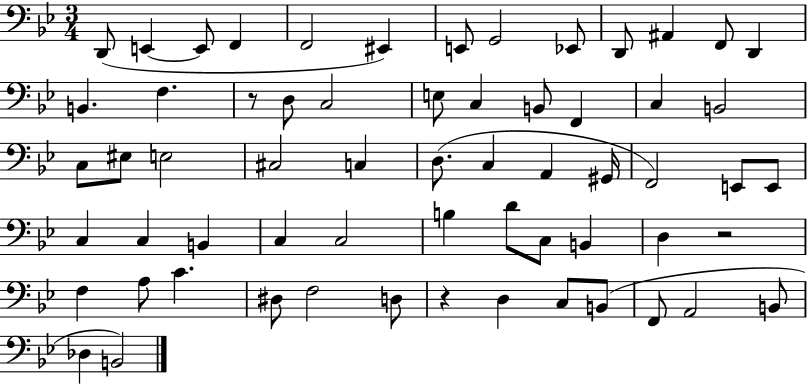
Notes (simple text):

D2/e E2/q E2/e F2/q F2/h E#2/q E2/e G2/h Eb2/e D2/e A#2/q F2/e D2/q B2/q. F3/q. R/e D3/e C3/h E3/e C3/q B2/e F2/q C3/q B2/h C3/e E#3/e E3/h C#3/h C3/q D3/e. C3/q A2/q G#2/s F2/h E2/e E2/e C3/q C3/q B2/q C3/q C3/h B3/q D4/e C3/e B2/q D3/q R/h F3/q A3/e C4/q. D#3/e F3/h D3/e R/q D3/q C3/e B2/e F2/e A2/h B2/e Db3/q B2/h